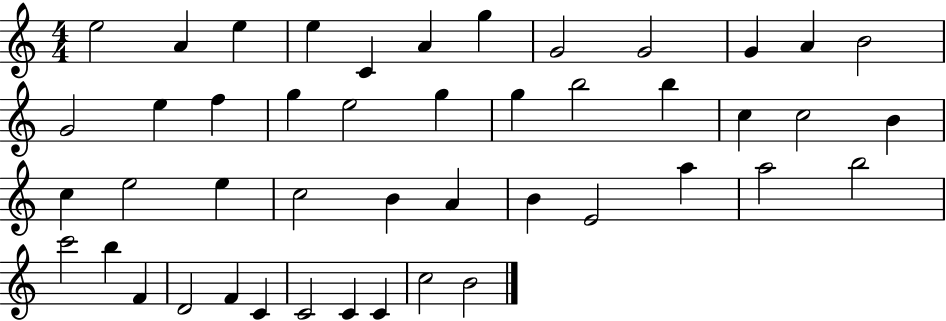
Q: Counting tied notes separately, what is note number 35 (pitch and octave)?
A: B5